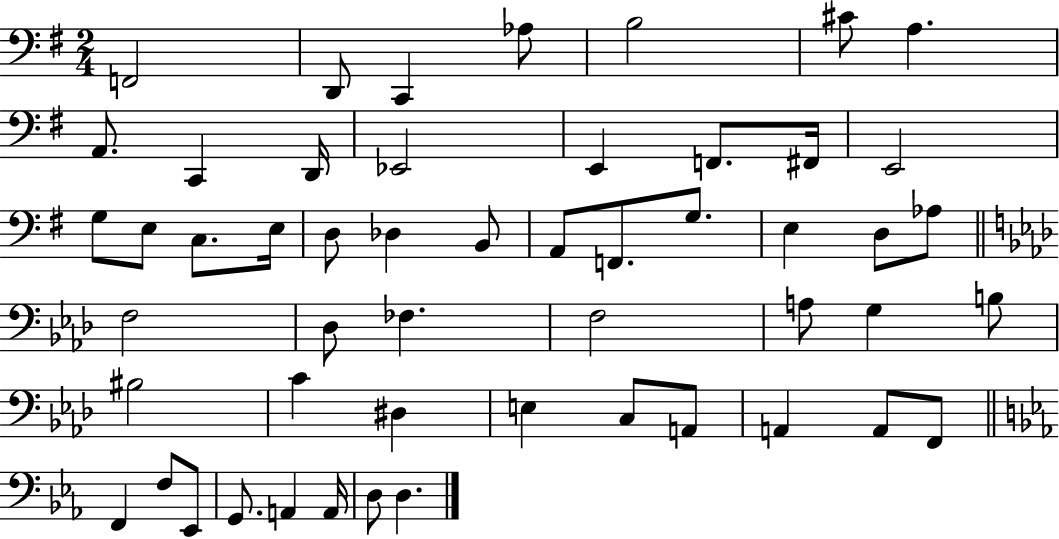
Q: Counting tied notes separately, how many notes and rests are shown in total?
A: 52